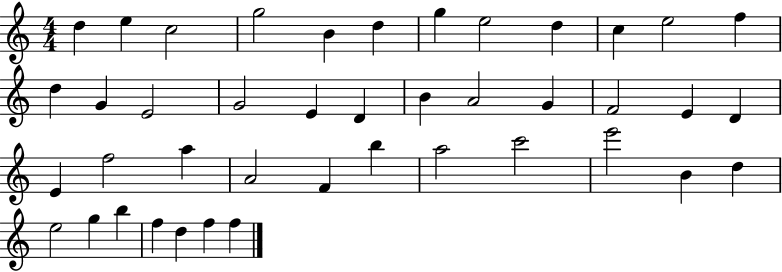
{
  \clef treble
  \numericTimeSignature
  \time 4/4
  \key c \major
  d''4 e''4 c''2 | g''2 b'4 d''4 | g''4 e''2 d''4 | c''4 e''2 f''4 | \break d''4 g'4 e'2 | g'2 e'4 d'4 | b'4 a'2 g'4 | f'2 e'4 d'4 | \break e'4 f''2 a''4 | a'2 f'4 b''4 | a''2 c'''2 | e'''2 b'4 d''4 | \break e''2 g''4 b''4 | f''4 d''4 f''4 f''4 | \bar "|."
}